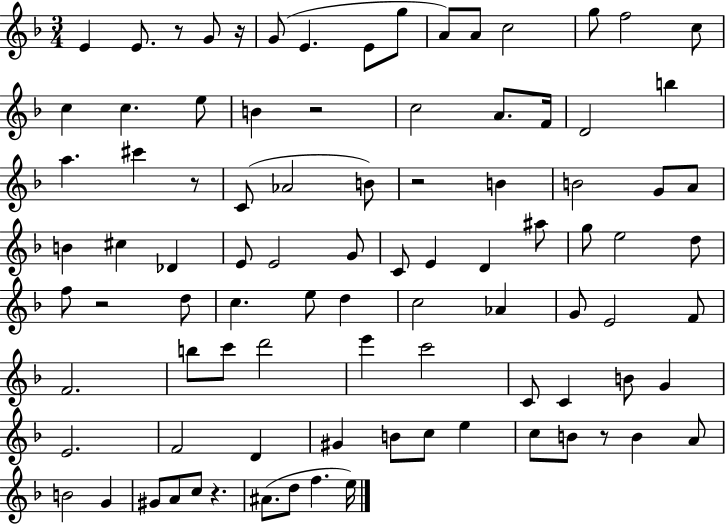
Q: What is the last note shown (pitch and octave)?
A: E5